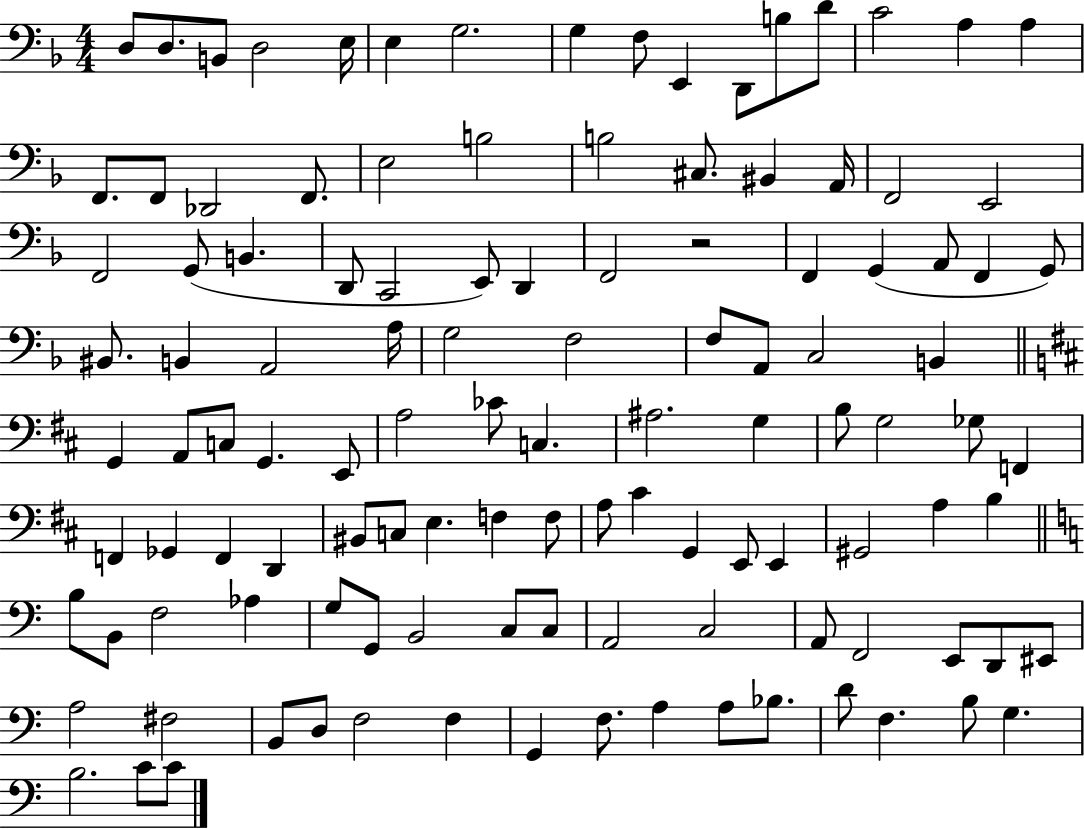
D3/e D3/e. B2/e D3/h E3/s E3/q G3/h. G3/q F3/e E2/q D2/e B3/e D4/e C4/h A3/q A3/q F2/e. F2/e Db2/h F2/e. E3/h B3/h B3/h C#3/e. B#2/q A2/s F2/h E2/h F2/h G2/e B2/q. D2/e C2/h E2/e D2/q F2/h R/h F2/q G2/q A2/e F2/q G2/e B#2/e. B2/q A2/h A3/s G3/h F3/h F3/e A2/e C3/h B2/q G2/q A2/e C3/e G2/q. E2/e A3/h Cb4/e C3/q. A#3/h. G3/q B3/e G3/h Gb3/e F2/q F2/q Gb2/q F2/q D2/q B#2/e C3/e E3/q. F3/q F3/e A3/e C#4/q G2/q E2/e E2/q G#2/h A3/q B3/q B3/e B2/e F3/h Ab3/q G3/e G2/e B2/h C3/e C3/e A2/h C3/h A2/e F2/h E2/e D2/e E#2/e A3/h F#3/h B2/e D3/e F3/h F3/q G2/q F3/e. A3/q A3/e Bb3/e. D4/e F3/q. B3/e G3/q. B3/h. C4/e C4/e